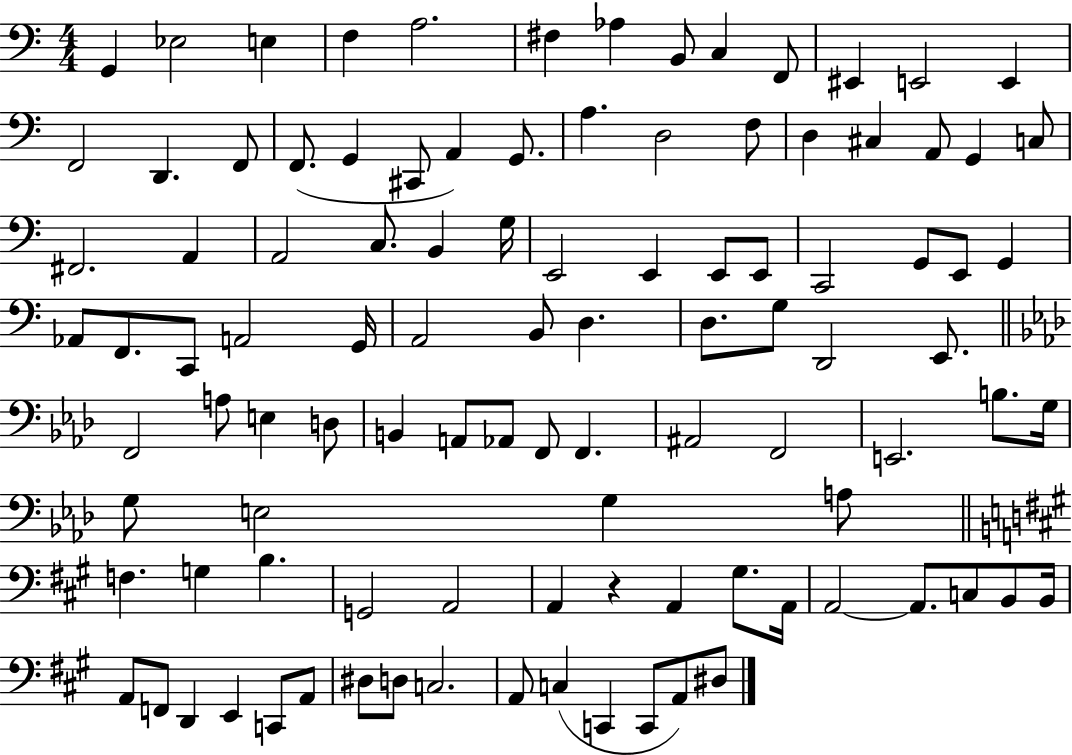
{
  \clef bass
  \numericTimeSignature
  \time 4/4
  \key c \major
  g,4 ees2 e4 | f4 a2. | fis4 aes4 b,8 c4 f,8 | eis,4 e,2 e,4 | \break f,2 d,4. f,8 | f,8.( g,4 cis,8 a,4) g,8. | a4. d2 f8 | d4 cis4 a,8 g,4 c8 | \break fis,2. a,4 | a,2 c8. b,4 g16 | e,2 e,4 e,8 e,8 | c,2 g,8 e,8 g,4 | \break aes,8 f,8. c,8 a,2 g,16 | a,2 b,8 d4. | d8. g8 d,2 e,8. | \bar "||" \break \key f \minor f,2 a8 e4 d8 | b,4 a,8 aes,8 f,8 f,4. | ais,2 f,2 | e,2. b8. g16 | \break g8 e2 g4 a8 | \bar "||" \break \key a \major f4. g4 b4. | g,2 a,2 | a,4 r4 a,4 gis8. a,16 | a,2~ a,8. c8 b,8 b,16 | \break a,8 f,8 d,4 e,4 c,8 a,8 | dis8 d8 c2. | a,8 c4( c,4 c,8 a,8) dis8 | \bar "|."
}